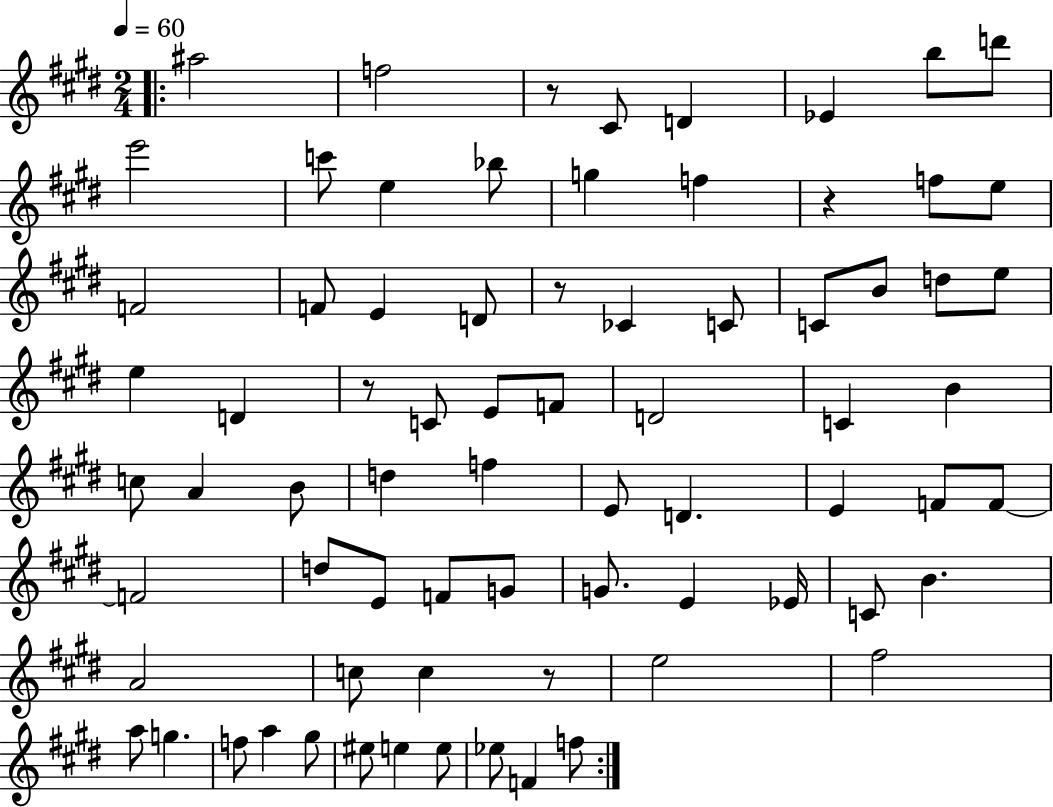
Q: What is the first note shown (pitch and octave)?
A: A#5